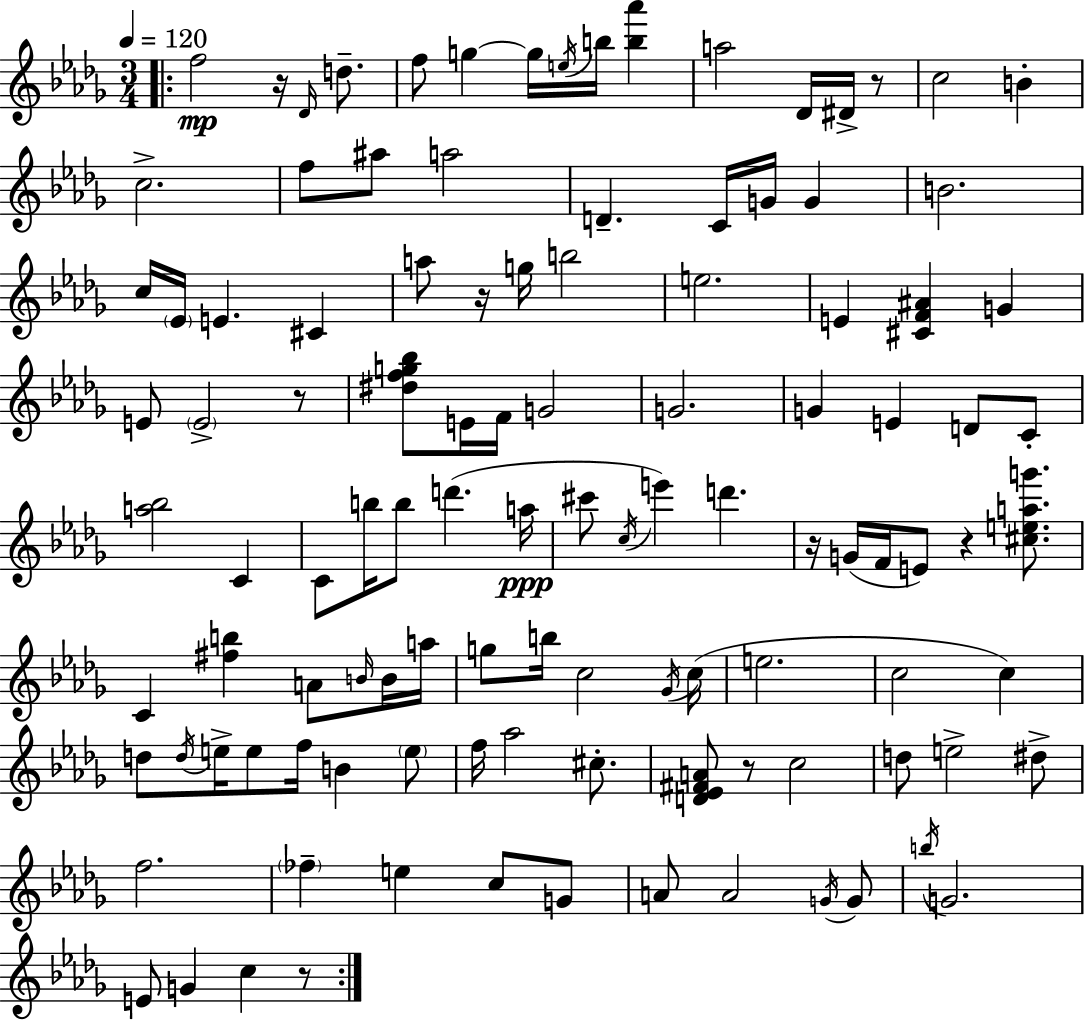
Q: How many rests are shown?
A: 8